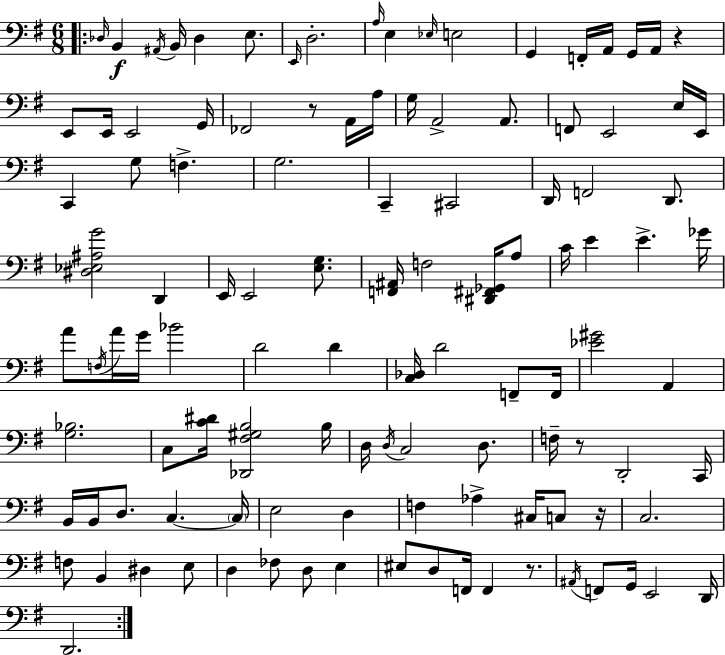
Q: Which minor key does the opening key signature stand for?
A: E minor